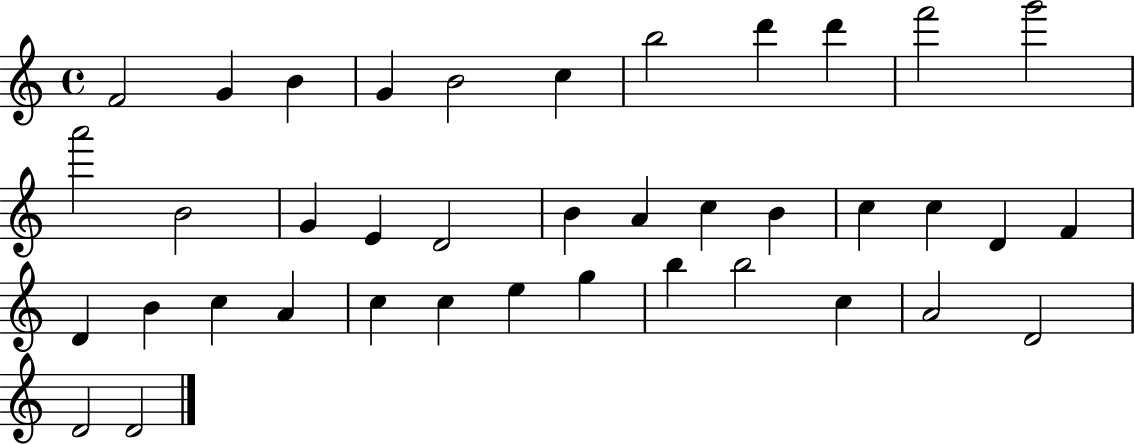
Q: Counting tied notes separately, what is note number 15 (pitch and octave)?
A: E4